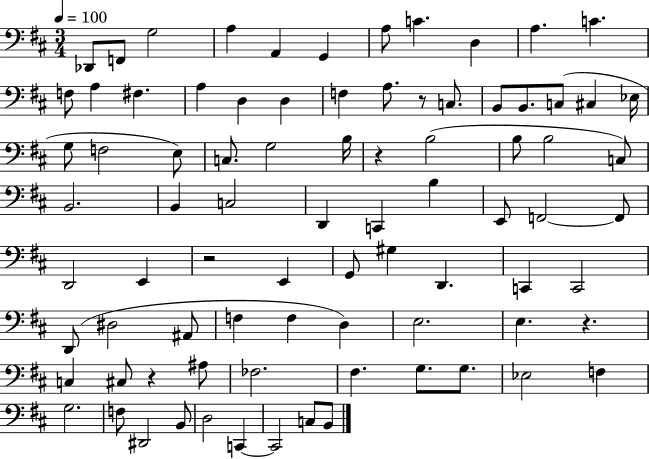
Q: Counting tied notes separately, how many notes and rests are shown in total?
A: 83